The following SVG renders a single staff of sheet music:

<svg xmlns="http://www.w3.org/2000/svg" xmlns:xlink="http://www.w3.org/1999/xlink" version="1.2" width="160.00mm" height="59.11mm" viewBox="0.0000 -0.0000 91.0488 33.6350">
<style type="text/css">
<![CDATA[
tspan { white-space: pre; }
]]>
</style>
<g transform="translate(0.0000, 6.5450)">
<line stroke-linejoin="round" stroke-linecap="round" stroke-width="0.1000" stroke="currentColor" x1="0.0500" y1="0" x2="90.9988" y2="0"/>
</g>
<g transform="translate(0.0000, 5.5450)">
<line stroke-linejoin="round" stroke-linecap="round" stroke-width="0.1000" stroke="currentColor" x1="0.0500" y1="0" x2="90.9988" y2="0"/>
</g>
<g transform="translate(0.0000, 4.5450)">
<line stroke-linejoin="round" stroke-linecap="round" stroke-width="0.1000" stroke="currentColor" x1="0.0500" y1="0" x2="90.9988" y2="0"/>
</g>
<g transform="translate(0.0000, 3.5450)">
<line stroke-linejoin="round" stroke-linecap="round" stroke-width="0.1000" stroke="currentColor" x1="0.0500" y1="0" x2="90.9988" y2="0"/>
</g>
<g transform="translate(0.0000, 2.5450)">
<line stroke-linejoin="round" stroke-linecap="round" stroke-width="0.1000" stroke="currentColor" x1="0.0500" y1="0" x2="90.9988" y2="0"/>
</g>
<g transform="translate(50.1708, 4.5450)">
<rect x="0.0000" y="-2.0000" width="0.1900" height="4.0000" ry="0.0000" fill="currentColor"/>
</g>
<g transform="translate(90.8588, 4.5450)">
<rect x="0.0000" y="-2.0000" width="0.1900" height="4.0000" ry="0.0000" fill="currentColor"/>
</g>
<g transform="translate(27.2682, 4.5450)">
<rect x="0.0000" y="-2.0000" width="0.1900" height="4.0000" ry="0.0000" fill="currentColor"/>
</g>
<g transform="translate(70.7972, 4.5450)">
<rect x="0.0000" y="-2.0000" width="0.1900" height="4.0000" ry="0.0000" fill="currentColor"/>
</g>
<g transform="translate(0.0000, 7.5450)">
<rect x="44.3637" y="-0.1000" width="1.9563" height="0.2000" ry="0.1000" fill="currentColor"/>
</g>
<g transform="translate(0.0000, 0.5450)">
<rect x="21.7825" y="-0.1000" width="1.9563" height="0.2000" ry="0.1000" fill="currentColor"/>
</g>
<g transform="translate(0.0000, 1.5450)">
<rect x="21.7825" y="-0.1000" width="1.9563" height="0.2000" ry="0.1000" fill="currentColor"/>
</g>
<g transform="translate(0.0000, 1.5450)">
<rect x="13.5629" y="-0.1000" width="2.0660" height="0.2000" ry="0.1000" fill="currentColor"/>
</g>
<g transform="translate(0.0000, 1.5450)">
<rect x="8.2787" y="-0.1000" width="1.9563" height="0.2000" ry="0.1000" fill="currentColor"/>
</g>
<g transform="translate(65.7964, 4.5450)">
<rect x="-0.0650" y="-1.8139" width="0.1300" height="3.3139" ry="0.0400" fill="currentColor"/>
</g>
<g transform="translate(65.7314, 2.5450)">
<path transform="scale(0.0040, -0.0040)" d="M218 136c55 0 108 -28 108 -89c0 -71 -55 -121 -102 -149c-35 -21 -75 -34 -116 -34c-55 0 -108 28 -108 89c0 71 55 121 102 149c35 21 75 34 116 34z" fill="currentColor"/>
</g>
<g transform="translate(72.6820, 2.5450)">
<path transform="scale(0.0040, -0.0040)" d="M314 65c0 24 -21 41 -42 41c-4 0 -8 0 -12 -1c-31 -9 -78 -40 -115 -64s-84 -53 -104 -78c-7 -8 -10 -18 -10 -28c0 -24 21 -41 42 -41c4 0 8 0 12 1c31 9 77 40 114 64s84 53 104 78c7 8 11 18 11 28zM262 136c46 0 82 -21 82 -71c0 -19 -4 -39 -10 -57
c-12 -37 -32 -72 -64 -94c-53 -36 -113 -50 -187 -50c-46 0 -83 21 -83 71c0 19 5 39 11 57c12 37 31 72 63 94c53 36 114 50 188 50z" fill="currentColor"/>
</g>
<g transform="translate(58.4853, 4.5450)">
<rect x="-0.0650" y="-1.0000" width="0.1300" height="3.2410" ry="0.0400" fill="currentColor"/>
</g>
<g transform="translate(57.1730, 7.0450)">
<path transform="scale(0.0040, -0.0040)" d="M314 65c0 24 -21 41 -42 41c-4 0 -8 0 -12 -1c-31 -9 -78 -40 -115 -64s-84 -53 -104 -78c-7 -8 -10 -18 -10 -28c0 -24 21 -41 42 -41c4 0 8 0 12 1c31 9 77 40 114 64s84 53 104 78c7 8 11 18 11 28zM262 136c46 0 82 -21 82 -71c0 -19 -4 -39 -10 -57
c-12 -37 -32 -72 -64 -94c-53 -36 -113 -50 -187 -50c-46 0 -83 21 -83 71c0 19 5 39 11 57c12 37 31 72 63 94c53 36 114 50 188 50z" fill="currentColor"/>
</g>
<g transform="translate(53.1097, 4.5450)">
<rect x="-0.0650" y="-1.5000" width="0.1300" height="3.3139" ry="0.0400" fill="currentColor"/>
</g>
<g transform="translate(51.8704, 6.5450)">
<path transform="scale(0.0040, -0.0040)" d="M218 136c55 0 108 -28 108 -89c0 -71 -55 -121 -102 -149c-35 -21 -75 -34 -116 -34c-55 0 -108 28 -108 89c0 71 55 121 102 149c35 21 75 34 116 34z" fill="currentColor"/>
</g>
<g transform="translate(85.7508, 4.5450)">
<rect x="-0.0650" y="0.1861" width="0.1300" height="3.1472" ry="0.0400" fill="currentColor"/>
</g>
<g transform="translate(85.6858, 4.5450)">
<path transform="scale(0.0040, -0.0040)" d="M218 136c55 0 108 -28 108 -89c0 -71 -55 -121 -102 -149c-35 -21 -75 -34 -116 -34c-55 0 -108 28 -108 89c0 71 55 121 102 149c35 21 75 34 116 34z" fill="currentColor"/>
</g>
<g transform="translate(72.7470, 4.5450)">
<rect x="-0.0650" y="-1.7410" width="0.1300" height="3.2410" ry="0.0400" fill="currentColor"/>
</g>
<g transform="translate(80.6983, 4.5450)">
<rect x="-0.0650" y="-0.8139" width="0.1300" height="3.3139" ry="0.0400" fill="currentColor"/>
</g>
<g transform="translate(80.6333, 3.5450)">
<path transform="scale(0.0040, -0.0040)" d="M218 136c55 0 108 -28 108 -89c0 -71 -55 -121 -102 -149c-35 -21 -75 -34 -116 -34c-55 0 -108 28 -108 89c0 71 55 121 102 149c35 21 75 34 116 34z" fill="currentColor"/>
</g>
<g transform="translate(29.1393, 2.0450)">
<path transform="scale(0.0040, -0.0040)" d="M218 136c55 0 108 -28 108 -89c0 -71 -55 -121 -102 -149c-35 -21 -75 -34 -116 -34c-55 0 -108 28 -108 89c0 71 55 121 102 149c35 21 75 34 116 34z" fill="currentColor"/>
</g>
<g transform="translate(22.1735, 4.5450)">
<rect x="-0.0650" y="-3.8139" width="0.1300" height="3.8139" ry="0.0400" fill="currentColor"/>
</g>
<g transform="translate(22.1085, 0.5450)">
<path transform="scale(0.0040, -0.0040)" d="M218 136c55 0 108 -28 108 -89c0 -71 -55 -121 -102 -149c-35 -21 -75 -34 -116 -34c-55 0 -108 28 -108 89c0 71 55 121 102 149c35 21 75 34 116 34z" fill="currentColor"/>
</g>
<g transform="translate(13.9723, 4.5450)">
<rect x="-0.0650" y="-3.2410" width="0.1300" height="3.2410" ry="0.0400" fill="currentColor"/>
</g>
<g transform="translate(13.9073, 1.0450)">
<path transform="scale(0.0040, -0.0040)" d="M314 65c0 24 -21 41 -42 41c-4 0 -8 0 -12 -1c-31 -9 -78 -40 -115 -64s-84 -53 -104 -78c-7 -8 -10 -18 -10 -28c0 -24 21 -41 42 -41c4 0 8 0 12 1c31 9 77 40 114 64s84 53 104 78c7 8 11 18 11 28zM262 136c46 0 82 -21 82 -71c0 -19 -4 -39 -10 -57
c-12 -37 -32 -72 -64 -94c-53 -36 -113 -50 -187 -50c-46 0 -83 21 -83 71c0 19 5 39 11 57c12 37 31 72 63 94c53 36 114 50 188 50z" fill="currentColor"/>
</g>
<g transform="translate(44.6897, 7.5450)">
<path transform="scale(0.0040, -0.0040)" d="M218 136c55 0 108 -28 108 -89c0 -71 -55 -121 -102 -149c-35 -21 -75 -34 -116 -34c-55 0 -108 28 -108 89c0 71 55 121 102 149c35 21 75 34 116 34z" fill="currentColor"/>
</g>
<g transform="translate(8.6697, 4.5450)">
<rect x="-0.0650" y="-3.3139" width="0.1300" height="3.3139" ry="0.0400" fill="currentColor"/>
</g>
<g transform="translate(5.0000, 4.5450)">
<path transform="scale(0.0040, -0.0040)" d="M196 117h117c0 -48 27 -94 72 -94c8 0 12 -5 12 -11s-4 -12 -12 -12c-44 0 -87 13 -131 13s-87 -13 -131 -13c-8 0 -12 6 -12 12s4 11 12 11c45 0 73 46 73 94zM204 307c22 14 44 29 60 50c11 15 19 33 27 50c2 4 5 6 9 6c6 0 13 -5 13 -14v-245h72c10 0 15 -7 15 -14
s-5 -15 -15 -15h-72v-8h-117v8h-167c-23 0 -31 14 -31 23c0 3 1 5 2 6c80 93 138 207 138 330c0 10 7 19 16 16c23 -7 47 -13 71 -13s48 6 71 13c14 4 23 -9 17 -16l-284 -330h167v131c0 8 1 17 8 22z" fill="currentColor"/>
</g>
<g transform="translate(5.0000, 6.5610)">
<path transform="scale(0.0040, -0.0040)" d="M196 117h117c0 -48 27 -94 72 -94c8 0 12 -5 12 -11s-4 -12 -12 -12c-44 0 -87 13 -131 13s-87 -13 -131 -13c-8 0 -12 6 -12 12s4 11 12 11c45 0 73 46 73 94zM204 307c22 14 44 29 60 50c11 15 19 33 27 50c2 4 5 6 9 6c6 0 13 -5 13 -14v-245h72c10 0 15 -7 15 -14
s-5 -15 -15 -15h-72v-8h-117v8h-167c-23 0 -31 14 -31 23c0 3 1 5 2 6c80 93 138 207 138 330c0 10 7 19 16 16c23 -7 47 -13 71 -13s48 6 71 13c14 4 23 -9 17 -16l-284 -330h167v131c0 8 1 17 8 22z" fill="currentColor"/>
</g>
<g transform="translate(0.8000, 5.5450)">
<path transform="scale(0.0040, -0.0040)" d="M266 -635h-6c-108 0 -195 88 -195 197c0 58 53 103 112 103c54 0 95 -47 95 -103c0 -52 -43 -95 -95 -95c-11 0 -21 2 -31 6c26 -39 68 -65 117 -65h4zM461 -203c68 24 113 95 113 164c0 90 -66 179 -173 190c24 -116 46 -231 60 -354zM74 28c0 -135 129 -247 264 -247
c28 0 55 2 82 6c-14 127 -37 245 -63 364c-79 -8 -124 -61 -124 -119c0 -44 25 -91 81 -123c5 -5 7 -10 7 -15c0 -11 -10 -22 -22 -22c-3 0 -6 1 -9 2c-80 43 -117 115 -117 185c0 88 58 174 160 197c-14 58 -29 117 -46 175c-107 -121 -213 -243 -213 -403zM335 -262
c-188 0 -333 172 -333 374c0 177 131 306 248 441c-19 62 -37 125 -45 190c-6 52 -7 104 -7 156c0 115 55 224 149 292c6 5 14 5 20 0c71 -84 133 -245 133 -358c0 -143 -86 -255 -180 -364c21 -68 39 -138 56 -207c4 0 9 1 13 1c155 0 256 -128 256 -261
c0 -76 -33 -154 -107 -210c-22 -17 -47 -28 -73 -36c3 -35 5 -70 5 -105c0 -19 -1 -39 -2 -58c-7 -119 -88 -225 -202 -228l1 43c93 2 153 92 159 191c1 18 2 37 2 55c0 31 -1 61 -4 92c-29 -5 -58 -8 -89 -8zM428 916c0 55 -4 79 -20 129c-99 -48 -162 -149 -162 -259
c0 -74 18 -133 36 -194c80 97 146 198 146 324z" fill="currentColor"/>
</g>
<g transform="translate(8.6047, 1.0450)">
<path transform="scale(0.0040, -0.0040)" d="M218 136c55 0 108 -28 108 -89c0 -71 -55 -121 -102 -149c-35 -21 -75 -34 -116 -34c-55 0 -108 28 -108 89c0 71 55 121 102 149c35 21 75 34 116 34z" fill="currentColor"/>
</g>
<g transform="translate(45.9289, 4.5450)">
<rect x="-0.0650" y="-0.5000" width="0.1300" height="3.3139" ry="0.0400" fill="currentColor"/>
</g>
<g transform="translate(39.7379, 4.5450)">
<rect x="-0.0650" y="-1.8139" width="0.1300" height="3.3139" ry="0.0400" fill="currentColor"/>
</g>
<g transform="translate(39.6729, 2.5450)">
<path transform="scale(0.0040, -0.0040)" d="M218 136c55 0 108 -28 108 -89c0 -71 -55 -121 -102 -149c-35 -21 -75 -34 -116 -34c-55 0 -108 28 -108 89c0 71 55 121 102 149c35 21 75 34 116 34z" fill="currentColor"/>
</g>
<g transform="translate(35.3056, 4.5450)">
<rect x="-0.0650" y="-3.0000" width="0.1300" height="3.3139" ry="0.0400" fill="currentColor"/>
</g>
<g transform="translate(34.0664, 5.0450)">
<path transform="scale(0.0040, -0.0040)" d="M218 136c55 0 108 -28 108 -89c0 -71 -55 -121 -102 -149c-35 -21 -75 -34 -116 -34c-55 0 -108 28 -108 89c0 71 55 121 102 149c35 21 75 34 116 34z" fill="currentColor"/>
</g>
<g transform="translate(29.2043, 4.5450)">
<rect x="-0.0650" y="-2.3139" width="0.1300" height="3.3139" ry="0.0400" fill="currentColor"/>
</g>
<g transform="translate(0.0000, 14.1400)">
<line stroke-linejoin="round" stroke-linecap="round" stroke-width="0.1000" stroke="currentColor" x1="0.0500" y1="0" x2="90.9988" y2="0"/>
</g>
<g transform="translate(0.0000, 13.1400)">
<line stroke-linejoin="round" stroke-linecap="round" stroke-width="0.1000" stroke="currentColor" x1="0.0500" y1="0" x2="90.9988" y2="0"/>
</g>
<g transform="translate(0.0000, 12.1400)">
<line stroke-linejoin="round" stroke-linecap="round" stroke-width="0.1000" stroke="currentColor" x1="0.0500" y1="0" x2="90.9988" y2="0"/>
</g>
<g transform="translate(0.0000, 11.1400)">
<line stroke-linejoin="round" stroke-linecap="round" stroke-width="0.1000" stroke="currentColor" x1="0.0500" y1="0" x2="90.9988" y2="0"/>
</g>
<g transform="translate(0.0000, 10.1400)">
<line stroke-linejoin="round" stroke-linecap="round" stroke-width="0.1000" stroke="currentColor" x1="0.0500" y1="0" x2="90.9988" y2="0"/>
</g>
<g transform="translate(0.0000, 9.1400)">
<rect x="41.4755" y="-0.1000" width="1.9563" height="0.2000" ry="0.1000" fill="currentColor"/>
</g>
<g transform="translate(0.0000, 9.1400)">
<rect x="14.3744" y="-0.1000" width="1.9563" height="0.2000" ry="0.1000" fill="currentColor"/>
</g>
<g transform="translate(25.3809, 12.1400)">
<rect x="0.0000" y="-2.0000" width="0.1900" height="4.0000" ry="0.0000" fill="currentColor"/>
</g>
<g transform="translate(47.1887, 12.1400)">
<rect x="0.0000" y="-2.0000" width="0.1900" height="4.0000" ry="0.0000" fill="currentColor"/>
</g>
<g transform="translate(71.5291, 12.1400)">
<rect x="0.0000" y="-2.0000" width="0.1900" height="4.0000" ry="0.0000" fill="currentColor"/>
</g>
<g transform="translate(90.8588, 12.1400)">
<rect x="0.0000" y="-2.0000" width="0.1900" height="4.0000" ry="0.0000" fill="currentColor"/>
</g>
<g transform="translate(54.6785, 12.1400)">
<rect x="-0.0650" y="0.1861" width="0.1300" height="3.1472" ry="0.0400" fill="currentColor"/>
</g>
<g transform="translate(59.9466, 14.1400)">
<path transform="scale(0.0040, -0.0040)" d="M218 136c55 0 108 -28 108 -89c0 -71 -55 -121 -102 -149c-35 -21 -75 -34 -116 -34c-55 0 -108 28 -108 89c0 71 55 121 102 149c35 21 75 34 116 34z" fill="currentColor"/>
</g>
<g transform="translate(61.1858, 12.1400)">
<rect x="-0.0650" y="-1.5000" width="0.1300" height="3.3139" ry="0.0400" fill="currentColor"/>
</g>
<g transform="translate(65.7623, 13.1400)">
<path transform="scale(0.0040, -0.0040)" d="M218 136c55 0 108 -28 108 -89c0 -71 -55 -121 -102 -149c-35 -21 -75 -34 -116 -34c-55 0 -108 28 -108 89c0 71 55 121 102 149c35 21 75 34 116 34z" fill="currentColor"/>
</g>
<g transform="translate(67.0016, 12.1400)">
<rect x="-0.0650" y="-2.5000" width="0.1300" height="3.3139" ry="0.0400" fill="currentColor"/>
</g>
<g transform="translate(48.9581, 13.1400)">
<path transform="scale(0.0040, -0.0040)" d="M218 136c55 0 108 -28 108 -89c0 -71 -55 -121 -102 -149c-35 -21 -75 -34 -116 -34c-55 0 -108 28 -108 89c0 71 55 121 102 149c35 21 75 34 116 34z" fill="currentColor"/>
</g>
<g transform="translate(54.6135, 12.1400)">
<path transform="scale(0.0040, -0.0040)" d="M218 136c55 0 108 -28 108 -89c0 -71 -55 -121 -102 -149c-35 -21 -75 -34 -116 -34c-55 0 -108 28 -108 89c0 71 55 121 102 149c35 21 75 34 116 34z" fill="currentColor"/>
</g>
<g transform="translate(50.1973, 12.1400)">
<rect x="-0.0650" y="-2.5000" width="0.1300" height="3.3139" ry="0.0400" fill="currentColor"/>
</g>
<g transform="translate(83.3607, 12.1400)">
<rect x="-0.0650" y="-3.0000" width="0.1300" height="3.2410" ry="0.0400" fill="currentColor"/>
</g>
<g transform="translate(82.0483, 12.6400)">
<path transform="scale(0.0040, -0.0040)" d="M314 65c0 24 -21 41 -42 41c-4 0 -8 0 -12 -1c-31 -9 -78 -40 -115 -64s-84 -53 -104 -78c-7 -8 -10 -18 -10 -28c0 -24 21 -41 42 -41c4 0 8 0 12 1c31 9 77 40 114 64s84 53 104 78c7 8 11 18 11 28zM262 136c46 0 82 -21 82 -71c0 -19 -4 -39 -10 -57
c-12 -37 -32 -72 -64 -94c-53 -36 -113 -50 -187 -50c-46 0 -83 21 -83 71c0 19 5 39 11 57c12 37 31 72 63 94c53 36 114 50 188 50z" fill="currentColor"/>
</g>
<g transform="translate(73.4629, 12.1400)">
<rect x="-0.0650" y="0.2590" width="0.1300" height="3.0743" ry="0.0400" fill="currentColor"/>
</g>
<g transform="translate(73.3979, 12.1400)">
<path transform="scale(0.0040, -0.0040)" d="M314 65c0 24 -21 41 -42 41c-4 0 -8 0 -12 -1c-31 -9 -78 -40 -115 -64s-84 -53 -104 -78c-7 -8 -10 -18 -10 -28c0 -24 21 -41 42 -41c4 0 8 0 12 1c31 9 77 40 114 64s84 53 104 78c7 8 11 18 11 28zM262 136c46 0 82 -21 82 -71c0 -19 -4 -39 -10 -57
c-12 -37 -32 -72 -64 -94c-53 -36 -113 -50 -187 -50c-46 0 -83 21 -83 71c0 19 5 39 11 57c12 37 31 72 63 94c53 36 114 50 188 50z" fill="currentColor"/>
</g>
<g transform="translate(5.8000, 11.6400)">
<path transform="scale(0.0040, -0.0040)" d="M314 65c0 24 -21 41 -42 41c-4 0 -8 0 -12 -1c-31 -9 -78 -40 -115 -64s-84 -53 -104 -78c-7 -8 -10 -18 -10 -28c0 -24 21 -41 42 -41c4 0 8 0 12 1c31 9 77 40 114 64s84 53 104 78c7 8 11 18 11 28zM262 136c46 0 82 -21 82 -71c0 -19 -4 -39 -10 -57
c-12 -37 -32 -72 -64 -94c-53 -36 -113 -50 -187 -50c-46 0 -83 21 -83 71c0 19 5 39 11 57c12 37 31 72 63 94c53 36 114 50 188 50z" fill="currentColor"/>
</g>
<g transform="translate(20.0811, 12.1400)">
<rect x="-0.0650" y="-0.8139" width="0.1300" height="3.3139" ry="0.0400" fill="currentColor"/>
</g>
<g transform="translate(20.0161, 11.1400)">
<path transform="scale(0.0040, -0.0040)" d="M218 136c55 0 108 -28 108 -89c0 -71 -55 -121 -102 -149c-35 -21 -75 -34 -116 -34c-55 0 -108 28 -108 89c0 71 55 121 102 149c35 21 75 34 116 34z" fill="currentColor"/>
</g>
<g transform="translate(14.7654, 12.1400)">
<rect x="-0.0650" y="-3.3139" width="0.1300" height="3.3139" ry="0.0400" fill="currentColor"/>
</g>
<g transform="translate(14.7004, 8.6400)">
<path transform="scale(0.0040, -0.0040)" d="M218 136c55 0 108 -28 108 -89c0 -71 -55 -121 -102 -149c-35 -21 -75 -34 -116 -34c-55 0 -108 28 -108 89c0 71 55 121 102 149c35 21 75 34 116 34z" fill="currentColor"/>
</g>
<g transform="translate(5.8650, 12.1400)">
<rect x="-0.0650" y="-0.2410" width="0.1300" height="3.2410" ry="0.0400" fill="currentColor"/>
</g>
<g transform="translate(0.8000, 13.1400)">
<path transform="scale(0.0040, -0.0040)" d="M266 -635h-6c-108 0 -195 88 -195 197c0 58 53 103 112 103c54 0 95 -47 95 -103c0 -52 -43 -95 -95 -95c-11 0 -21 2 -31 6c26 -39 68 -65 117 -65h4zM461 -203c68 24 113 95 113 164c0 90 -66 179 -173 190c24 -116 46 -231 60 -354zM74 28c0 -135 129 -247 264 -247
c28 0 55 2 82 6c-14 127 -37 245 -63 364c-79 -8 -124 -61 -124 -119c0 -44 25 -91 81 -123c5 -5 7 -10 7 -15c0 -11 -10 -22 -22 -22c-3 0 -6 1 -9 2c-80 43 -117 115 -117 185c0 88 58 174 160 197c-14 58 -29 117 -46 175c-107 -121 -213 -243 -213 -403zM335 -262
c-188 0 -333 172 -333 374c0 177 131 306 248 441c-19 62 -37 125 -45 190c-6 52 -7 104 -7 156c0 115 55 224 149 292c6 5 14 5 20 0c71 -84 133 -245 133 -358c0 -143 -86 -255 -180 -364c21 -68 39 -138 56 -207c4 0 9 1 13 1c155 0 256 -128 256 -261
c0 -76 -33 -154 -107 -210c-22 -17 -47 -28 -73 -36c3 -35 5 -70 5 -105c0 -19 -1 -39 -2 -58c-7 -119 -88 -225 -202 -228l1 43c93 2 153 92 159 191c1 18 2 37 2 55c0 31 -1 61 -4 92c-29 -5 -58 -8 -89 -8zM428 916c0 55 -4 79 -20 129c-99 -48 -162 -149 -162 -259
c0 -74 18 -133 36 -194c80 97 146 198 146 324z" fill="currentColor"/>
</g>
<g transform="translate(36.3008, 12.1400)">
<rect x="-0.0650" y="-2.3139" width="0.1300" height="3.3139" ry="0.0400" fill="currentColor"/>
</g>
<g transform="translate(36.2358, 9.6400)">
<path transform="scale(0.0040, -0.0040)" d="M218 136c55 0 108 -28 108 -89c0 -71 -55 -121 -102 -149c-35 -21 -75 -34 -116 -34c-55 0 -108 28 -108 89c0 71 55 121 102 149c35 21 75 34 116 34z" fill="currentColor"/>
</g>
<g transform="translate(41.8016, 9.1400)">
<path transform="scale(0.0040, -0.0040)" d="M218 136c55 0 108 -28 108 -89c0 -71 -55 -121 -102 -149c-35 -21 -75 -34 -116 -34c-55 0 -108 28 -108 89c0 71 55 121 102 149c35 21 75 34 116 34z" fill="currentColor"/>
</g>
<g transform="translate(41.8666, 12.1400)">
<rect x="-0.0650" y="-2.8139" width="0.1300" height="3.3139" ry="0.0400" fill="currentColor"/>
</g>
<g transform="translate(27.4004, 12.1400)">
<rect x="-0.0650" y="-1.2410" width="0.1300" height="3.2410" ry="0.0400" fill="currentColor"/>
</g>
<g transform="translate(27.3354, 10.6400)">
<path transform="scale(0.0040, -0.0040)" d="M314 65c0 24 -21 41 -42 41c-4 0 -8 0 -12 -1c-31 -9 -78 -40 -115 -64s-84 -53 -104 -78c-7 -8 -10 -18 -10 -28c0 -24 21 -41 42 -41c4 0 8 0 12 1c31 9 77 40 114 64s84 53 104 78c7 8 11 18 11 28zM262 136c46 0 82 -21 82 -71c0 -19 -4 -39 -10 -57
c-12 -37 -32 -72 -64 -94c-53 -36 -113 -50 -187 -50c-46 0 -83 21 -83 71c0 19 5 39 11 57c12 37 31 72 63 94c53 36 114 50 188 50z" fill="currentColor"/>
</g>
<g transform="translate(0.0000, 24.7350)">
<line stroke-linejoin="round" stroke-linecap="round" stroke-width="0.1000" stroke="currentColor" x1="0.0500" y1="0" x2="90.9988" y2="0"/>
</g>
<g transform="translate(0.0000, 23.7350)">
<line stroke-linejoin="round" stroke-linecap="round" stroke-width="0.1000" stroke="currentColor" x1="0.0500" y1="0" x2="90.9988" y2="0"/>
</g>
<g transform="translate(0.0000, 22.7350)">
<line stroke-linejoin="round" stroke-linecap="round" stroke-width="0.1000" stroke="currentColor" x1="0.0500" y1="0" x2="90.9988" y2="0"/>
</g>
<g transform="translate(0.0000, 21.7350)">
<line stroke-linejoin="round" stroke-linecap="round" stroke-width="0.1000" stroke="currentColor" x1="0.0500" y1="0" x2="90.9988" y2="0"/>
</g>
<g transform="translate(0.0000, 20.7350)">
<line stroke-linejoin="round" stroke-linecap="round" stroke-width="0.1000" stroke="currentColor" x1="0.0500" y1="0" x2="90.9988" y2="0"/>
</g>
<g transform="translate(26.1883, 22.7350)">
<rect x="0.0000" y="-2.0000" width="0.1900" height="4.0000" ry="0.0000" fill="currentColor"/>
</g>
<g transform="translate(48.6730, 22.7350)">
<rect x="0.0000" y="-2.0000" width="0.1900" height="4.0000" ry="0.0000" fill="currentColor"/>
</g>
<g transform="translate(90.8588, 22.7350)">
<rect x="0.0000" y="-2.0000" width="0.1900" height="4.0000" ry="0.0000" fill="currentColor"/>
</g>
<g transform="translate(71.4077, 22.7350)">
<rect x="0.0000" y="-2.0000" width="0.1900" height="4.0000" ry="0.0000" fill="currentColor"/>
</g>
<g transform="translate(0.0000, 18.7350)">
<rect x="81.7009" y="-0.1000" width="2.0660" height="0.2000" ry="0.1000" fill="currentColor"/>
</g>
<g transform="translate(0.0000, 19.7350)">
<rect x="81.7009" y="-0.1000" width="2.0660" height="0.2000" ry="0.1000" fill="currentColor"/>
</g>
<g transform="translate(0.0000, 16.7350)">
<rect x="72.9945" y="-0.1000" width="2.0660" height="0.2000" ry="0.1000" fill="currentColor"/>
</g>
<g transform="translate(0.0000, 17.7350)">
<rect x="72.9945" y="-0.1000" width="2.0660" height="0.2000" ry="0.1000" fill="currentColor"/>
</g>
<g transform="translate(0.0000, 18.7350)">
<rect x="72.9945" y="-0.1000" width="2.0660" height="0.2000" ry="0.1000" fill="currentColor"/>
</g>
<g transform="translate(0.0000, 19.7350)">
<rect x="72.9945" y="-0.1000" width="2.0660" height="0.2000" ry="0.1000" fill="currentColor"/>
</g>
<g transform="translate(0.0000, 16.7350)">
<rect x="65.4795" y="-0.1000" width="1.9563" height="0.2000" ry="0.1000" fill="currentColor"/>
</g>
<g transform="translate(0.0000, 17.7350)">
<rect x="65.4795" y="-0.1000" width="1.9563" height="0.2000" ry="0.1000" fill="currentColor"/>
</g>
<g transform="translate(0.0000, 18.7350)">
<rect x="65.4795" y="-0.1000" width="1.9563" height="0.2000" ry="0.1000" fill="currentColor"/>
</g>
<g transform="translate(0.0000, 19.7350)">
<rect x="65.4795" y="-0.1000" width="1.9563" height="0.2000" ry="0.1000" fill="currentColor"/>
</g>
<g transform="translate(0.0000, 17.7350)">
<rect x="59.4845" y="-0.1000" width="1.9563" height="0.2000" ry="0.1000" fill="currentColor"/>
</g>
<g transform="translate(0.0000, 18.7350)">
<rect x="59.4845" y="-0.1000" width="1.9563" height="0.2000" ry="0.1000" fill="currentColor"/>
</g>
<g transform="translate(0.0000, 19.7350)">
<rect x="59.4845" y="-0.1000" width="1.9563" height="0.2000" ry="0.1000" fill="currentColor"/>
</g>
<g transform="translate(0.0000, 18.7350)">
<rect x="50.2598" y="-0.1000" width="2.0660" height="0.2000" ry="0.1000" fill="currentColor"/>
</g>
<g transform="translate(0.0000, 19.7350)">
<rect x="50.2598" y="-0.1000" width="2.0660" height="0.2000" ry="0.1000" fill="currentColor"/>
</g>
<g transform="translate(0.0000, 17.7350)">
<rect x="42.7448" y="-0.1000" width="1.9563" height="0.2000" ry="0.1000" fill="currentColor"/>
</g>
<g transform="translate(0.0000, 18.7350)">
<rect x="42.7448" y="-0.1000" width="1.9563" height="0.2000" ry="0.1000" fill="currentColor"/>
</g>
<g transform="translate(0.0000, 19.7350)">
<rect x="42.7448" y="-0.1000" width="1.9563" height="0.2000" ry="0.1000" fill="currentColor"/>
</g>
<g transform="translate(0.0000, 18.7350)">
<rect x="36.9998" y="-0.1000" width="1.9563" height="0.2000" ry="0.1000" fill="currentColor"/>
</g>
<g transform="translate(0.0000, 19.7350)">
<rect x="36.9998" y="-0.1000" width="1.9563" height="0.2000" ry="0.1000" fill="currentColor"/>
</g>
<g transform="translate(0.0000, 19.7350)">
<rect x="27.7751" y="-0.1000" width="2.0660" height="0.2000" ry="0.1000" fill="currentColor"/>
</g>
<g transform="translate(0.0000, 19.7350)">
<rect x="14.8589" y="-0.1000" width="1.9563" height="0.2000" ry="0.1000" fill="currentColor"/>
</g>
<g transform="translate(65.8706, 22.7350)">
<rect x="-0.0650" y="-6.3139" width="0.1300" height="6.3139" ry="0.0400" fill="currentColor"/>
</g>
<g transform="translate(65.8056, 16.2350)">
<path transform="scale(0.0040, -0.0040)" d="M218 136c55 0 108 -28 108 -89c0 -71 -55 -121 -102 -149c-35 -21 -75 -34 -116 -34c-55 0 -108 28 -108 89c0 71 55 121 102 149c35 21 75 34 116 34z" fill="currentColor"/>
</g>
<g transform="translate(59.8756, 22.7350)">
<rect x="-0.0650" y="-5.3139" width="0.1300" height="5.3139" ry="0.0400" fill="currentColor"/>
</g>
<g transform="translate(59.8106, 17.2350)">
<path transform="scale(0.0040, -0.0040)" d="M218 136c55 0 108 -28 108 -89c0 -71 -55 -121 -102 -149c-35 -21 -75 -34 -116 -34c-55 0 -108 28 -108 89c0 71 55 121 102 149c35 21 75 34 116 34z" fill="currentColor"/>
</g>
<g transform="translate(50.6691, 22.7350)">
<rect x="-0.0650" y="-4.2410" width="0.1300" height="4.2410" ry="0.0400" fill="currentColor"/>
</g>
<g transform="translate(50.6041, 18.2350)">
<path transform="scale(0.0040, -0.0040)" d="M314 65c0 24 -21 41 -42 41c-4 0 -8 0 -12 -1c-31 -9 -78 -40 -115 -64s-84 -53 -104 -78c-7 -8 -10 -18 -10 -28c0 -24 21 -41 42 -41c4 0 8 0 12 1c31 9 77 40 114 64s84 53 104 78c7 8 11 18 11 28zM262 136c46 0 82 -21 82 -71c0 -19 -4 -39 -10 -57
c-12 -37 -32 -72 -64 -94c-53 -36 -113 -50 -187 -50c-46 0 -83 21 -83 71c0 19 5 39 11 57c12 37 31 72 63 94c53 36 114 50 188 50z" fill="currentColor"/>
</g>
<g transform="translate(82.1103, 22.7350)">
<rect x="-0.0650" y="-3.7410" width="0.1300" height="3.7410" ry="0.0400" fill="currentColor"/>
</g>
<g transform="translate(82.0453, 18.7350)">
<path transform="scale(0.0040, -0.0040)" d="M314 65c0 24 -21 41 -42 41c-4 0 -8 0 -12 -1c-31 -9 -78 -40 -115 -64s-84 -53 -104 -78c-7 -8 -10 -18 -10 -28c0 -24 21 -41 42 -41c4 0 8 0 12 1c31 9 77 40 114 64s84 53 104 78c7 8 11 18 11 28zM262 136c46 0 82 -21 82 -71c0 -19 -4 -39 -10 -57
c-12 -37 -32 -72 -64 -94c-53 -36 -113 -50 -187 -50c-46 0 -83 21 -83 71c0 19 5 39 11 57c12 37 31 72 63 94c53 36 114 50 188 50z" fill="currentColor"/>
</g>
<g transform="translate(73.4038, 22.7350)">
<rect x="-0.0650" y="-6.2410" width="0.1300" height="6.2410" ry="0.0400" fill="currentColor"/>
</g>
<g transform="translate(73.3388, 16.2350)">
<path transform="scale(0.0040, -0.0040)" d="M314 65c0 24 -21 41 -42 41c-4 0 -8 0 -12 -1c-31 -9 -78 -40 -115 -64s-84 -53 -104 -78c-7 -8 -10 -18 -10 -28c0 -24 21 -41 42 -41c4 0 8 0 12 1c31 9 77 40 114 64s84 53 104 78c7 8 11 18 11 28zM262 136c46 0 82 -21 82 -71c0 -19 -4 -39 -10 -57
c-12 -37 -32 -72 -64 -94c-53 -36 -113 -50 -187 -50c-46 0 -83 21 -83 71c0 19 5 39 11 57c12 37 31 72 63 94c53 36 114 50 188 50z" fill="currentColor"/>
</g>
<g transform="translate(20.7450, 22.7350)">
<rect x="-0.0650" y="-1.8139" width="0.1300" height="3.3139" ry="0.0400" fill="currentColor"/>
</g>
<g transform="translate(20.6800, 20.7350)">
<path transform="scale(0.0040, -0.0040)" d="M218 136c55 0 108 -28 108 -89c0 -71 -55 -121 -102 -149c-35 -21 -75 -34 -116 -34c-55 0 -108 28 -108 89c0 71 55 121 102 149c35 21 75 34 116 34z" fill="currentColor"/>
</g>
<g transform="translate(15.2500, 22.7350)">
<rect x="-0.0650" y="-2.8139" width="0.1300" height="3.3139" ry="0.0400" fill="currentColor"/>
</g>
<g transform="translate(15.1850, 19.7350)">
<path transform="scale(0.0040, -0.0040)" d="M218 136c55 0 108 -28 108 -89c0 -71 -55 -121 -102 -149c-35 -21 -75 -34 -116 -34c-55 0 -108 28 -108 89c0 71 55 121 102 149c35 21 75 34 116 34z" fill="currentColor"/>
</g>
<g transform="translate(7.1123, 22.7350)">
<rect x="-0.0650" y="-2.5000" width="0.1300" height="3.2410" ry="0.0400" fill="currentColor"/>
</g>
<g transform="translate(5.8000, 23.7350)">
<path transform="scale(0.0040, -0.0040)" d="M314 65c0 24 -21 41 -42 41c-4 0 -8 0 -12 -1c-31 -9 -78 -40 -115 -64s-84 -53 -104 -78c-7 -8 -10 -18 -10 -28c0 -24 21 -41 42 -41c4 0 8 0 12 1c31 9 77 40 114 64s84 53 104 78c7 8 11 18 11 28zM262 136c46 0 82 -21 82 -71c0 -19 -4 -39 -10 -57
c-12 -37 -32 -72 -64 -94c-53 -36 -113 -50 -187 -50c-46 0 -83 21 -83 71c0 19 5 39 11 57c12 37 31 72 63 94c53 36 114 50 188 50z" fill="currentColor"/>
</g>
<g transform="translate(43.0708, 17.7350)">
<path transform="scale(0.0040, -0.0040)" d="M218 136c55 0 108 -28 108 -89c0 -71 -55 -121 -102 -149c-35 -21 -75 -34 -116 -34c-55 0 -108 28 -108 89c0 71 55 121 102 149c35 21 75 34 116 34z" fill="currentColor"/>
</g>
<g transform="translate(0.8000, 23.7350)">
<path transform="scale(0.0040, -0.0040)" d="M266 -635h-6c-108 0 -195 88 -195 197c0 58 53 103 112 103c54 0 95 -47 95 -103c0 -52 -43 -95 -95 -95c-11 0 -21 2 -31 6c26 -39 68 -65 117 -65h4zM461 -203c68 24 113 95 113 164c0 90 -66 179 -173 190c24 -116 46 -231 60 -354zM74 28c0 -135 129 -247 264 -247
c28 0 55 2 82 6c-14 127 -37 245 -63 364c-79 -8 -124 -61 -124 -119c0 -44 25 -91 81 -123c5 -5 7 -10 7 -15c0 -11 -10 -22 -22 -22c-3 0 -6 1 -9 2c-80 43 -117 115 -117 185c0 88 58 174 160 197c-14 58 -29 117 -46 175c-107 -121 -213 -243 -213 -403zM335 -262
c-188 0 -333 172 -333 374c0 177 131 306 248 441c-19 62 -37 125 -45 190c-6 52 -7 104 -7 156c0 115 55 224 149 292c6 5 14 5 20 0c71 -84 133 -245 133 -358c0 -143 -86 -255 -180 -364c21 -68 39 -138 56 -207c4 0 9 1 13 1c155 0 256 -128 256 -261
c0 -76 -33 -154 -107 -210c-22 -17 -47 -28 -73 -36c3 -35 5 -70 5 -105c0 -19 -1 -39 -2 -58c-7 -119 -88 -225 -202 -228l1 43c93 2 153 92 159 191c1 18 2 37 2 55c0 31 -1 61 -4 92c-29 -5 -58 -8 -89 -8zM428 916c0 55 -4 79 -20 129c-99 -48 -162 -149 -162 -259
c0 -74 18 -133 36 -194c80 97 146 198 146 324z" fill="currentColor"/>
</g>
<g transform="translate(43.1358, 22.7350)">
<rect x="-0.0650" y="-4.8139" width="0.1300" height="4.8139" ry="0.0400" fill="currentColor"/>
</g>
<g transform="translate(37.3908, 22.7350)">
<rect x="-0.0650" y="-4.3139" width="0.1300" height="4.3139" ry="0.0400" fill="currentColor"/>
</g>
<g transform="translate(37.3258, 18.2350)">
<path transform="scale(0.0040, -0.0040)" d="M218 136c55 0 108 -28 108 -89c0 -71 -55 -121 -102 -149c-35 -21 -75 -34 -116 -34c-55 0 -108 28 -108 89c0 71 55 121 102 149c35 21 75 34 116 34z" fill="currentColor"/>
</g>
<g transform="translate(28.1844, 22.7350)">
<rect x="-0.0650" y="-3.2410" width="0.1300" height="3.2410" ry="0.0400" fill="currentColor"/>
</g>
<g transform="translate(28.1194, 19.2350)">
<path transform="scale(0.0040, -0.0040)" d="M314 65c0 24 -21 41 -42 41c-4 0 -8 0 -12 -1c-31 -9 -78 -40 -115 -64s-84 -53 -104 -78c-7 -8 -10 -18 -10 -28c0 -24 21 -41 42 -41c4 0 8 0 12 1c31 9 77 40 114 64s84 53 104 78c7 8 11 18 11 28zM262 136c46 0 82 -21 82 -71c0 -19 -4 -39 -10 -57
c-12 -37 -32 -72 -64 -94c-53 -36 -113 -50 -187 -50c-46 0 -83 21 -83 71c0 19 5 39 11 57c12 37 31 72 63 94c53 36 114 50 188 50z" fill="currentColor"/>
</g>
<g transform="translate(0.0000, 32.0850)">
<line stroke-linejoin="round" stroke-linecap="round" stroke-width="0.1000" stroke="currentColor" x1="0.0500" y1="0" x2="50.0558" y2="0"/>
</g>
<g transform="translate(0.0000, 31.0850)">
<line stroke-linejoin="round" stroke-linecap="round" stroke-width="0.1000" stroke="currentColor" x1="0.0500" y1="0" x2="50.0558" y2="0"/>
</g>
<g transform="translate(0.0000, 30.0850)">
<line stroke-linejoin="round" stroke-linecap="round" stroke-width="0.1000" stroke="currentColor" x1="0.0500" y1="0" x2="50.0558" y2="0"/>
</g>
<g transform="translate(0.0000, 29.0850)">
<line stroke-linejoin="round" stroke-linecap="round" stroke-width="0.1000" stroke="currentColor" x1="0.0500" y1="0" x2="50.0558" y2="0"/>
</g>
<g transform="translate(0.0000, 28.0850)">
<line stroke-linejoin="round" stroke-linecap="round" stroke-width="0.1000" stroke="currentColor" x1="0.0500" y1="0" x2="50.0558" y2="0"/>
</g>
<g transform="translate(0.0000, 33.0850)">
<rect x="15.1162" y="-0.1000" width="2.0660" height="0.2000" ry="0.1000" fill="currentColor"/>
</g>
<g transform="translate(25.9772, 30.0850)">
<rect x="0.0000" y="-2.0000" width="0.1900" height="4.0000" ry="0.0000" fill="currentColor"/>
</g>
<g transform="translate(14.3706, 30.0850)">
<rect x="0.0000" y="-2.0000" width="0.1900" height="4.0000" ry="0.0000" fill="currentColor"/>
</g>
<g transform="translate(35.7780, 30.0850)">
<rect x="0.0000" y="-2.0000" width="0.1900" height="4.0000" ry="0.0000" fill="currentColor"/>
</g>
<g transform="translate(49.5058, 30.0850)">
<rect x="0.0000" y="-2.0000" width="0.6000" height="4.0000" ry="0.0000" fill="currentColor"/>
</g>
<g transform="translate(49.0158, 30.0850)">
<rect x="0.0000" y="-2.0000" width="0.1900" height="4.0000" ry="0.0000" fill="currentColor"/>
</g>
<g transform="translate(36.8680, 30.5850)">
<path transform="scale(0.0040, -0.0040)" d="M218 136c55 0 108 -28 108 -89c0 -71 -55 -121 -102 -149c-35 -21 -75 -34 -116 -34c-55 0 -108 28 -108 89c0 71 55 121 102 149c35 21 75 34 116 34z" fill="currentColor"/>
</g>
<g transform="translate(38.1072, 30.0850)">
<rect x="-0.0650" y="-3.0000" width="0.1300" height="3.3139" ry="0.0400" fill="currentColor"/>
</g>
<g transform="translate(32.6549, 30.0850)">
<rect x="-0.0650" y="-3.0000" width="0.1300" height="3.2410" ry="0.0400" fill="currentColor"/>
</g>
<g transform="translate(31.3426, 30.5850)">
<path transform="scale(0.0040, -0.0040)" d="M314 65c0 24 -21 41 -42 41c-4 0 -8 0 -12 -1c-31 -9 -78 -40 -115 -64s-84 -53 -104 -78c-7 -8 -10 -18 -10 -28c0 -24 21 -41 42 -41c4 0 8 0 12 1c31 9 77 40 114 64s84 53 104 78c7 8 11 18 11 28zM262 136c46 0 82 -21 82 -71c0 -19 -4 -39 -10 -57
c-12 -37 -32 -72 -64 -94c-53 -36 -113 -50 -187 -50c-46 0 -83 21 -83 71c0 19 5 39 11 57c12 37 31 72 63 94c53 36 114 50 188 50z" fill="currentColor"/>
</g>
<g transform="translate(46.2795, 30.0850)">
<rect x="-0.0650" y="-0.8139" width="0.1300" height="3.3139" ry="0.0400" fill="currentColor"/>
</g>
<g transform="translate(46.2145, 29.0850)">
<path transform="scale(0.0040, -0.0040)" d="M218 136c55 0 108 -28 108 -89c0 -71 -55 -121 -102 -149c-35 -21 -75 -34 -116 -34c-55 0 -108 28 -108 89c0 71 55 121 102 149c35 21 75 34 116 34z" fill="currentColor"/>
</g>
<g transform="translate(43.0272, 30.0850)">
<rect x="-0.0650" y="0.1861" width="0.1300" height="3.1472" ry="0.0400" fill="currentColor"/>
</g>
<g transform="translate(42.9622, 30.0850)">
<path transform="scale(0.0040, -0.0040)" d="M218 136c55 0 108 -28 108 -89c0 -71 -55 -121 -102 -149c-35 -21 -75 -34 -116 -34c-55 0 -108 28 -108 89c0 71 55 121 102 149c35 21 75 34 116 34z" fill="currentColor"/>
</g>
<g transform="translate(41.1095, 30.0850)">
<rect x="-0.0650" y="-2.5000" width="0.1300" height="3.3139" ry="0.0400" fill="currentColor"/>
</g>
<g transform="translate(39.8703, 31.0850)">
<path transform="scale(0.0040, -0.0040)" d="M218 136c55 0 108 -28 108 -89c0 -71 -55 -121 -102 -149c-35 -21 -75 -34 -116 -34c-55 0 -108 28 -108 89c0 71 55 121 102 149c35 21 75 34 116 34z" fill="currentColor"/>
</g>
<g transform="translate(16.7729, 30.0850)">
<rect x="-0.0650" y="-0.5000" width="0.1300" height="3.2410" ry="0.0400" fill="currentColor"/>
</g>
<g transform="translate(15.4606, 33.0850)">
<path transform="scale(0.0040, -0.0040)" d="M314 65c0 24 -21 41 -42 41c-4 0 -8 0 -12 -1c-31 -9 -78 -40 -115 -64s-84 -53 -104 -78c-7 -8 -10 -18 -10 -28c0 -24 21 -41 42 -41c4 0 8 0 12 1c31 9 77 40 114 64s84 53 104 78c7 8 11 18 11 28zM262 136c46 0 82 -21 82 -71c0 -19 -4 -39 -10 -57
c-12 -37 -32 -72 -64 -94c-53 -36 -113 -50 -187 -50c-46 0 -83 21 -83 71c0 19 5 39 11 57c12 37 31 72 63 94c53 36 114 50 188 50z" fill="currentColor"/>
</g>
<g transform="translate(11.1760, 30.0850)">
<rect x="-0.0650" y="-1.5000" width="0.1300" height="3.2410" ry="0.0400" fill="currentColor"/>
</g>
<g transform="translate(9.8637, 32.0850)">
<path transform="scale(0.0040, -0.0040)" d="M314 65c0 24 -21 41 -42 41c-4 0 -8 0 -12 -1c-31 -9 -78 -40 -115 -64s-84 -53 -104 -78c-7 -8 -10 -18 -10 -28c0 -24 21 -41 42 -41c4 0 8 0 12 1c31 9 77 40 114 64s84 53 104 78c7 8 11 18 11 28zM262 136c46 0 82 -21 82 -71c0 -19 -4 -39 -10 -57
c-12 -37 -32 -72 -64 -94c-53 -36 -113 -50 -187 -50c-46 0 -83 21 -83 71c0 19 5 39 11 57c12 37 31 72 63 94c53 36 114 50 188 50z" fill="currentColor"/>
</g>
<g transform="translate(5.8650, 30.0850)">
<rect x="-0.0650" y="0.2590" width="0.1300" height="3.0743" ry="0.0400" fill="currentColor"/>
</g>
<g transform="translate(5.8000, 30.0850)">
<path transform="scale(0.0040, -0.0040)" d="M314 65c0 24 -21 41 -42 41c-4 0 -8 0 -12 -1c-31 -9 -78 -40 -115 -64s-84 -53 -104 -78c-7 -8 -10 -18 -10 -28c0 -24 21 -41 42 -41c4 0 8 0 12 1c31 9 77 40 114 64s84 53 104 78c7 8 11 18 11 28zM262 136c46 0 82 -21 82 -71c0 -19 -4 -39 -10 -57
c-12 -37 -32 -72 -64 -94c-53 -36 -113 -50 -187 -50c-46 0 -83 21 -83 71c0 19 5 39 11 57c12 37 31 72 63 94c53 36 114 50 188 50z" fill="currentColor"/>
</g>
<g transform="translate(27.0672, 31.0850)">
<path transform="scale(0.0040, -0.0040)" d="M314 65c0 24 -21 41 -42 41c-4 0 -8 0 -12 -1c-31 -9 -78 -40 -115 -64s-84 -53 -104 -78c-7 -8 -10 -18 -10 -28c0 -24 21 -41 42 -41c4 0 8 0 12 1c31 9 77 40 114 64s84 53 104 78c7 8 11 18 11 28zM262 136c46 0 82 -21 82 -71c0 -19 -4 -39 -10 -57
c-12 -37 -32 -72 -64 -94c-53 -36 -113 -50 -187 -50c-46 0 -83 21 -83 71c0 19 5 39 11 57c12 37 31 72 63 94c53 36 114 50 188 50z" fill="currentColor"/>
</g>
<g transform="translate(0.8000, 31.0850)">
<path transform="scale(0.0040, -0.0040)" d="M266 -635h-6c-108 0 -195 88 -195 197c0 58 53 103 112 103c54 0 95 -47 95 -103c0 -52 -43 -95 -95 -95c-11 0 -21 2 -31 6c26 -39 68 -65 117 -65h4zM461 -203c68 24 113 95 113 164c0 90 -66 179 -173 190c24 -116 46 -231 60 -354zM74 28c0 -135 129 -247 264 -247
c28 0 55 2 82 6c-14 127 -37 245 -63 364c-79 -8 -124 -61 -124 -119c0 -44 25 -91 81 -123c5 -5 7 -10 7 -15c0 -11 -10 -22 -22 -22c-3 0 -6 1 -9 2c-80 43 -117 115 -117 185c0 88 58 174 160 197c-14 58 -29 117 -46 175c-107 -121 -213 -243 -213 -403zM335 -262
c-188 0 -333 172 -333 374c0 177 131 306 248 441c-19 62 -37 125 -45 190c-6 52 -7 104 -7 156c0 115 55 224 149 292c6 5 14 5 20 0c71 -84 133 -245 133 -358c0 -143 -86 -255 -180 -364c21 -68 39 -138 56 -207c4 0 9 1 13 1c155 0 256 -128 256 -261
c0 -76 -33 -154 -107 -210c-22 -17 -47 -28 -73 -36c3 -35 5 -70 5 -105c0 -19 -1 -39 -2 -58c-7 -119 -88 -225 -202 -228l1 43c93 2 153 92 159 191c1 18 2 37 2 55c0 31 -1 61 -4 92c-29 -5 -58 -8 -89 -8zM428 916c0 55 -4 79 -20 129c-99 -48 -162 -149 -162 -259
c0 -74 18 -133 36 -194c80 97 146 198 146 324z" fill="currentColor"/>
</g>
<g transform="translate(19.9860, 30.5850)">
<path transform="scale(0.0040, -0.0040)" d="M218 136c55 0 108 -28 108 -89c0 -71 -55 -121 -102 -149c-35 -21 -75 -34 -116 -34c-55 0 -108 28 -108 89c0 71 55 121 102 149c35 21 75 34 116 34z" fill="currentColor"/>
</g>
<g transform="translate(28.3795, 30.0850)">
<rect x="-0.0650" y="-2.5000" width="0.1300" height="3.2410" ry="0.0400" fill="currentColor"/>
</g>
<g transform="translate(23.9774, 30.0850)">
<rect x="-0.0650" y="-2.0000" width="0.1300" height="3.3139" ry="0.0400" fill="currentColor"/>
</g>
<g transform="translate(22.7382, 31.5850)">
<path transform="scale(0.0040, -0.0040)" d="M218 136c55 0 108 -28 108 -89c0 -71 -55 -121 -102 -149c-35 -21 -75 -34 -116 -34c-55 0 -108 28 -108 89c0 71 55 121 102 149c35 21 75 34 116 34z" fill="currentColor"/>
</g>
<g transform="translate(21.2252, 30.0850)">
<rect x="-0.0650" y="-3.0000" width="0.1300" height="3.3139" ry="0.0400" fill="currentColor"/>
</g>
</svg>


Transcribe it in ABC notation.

X:1
T:
M:4/4
L:1/8
K:C
b2 b4 c'2 | g2 A2 f2 C2 | E2 D4 f2 | f4 d2 B2 |
c4 b2 d2 | e4 g2 a2 | G2 B2 E2 G2 | B4 A4 |
G4 a2 f2 | b4 d'2 e'2 | d'4 f'2 a'2 | a'4 c'4 |
B4 E4 | C4 A2 F2 | G4 A4 | A2 G2 B2 d2 |]